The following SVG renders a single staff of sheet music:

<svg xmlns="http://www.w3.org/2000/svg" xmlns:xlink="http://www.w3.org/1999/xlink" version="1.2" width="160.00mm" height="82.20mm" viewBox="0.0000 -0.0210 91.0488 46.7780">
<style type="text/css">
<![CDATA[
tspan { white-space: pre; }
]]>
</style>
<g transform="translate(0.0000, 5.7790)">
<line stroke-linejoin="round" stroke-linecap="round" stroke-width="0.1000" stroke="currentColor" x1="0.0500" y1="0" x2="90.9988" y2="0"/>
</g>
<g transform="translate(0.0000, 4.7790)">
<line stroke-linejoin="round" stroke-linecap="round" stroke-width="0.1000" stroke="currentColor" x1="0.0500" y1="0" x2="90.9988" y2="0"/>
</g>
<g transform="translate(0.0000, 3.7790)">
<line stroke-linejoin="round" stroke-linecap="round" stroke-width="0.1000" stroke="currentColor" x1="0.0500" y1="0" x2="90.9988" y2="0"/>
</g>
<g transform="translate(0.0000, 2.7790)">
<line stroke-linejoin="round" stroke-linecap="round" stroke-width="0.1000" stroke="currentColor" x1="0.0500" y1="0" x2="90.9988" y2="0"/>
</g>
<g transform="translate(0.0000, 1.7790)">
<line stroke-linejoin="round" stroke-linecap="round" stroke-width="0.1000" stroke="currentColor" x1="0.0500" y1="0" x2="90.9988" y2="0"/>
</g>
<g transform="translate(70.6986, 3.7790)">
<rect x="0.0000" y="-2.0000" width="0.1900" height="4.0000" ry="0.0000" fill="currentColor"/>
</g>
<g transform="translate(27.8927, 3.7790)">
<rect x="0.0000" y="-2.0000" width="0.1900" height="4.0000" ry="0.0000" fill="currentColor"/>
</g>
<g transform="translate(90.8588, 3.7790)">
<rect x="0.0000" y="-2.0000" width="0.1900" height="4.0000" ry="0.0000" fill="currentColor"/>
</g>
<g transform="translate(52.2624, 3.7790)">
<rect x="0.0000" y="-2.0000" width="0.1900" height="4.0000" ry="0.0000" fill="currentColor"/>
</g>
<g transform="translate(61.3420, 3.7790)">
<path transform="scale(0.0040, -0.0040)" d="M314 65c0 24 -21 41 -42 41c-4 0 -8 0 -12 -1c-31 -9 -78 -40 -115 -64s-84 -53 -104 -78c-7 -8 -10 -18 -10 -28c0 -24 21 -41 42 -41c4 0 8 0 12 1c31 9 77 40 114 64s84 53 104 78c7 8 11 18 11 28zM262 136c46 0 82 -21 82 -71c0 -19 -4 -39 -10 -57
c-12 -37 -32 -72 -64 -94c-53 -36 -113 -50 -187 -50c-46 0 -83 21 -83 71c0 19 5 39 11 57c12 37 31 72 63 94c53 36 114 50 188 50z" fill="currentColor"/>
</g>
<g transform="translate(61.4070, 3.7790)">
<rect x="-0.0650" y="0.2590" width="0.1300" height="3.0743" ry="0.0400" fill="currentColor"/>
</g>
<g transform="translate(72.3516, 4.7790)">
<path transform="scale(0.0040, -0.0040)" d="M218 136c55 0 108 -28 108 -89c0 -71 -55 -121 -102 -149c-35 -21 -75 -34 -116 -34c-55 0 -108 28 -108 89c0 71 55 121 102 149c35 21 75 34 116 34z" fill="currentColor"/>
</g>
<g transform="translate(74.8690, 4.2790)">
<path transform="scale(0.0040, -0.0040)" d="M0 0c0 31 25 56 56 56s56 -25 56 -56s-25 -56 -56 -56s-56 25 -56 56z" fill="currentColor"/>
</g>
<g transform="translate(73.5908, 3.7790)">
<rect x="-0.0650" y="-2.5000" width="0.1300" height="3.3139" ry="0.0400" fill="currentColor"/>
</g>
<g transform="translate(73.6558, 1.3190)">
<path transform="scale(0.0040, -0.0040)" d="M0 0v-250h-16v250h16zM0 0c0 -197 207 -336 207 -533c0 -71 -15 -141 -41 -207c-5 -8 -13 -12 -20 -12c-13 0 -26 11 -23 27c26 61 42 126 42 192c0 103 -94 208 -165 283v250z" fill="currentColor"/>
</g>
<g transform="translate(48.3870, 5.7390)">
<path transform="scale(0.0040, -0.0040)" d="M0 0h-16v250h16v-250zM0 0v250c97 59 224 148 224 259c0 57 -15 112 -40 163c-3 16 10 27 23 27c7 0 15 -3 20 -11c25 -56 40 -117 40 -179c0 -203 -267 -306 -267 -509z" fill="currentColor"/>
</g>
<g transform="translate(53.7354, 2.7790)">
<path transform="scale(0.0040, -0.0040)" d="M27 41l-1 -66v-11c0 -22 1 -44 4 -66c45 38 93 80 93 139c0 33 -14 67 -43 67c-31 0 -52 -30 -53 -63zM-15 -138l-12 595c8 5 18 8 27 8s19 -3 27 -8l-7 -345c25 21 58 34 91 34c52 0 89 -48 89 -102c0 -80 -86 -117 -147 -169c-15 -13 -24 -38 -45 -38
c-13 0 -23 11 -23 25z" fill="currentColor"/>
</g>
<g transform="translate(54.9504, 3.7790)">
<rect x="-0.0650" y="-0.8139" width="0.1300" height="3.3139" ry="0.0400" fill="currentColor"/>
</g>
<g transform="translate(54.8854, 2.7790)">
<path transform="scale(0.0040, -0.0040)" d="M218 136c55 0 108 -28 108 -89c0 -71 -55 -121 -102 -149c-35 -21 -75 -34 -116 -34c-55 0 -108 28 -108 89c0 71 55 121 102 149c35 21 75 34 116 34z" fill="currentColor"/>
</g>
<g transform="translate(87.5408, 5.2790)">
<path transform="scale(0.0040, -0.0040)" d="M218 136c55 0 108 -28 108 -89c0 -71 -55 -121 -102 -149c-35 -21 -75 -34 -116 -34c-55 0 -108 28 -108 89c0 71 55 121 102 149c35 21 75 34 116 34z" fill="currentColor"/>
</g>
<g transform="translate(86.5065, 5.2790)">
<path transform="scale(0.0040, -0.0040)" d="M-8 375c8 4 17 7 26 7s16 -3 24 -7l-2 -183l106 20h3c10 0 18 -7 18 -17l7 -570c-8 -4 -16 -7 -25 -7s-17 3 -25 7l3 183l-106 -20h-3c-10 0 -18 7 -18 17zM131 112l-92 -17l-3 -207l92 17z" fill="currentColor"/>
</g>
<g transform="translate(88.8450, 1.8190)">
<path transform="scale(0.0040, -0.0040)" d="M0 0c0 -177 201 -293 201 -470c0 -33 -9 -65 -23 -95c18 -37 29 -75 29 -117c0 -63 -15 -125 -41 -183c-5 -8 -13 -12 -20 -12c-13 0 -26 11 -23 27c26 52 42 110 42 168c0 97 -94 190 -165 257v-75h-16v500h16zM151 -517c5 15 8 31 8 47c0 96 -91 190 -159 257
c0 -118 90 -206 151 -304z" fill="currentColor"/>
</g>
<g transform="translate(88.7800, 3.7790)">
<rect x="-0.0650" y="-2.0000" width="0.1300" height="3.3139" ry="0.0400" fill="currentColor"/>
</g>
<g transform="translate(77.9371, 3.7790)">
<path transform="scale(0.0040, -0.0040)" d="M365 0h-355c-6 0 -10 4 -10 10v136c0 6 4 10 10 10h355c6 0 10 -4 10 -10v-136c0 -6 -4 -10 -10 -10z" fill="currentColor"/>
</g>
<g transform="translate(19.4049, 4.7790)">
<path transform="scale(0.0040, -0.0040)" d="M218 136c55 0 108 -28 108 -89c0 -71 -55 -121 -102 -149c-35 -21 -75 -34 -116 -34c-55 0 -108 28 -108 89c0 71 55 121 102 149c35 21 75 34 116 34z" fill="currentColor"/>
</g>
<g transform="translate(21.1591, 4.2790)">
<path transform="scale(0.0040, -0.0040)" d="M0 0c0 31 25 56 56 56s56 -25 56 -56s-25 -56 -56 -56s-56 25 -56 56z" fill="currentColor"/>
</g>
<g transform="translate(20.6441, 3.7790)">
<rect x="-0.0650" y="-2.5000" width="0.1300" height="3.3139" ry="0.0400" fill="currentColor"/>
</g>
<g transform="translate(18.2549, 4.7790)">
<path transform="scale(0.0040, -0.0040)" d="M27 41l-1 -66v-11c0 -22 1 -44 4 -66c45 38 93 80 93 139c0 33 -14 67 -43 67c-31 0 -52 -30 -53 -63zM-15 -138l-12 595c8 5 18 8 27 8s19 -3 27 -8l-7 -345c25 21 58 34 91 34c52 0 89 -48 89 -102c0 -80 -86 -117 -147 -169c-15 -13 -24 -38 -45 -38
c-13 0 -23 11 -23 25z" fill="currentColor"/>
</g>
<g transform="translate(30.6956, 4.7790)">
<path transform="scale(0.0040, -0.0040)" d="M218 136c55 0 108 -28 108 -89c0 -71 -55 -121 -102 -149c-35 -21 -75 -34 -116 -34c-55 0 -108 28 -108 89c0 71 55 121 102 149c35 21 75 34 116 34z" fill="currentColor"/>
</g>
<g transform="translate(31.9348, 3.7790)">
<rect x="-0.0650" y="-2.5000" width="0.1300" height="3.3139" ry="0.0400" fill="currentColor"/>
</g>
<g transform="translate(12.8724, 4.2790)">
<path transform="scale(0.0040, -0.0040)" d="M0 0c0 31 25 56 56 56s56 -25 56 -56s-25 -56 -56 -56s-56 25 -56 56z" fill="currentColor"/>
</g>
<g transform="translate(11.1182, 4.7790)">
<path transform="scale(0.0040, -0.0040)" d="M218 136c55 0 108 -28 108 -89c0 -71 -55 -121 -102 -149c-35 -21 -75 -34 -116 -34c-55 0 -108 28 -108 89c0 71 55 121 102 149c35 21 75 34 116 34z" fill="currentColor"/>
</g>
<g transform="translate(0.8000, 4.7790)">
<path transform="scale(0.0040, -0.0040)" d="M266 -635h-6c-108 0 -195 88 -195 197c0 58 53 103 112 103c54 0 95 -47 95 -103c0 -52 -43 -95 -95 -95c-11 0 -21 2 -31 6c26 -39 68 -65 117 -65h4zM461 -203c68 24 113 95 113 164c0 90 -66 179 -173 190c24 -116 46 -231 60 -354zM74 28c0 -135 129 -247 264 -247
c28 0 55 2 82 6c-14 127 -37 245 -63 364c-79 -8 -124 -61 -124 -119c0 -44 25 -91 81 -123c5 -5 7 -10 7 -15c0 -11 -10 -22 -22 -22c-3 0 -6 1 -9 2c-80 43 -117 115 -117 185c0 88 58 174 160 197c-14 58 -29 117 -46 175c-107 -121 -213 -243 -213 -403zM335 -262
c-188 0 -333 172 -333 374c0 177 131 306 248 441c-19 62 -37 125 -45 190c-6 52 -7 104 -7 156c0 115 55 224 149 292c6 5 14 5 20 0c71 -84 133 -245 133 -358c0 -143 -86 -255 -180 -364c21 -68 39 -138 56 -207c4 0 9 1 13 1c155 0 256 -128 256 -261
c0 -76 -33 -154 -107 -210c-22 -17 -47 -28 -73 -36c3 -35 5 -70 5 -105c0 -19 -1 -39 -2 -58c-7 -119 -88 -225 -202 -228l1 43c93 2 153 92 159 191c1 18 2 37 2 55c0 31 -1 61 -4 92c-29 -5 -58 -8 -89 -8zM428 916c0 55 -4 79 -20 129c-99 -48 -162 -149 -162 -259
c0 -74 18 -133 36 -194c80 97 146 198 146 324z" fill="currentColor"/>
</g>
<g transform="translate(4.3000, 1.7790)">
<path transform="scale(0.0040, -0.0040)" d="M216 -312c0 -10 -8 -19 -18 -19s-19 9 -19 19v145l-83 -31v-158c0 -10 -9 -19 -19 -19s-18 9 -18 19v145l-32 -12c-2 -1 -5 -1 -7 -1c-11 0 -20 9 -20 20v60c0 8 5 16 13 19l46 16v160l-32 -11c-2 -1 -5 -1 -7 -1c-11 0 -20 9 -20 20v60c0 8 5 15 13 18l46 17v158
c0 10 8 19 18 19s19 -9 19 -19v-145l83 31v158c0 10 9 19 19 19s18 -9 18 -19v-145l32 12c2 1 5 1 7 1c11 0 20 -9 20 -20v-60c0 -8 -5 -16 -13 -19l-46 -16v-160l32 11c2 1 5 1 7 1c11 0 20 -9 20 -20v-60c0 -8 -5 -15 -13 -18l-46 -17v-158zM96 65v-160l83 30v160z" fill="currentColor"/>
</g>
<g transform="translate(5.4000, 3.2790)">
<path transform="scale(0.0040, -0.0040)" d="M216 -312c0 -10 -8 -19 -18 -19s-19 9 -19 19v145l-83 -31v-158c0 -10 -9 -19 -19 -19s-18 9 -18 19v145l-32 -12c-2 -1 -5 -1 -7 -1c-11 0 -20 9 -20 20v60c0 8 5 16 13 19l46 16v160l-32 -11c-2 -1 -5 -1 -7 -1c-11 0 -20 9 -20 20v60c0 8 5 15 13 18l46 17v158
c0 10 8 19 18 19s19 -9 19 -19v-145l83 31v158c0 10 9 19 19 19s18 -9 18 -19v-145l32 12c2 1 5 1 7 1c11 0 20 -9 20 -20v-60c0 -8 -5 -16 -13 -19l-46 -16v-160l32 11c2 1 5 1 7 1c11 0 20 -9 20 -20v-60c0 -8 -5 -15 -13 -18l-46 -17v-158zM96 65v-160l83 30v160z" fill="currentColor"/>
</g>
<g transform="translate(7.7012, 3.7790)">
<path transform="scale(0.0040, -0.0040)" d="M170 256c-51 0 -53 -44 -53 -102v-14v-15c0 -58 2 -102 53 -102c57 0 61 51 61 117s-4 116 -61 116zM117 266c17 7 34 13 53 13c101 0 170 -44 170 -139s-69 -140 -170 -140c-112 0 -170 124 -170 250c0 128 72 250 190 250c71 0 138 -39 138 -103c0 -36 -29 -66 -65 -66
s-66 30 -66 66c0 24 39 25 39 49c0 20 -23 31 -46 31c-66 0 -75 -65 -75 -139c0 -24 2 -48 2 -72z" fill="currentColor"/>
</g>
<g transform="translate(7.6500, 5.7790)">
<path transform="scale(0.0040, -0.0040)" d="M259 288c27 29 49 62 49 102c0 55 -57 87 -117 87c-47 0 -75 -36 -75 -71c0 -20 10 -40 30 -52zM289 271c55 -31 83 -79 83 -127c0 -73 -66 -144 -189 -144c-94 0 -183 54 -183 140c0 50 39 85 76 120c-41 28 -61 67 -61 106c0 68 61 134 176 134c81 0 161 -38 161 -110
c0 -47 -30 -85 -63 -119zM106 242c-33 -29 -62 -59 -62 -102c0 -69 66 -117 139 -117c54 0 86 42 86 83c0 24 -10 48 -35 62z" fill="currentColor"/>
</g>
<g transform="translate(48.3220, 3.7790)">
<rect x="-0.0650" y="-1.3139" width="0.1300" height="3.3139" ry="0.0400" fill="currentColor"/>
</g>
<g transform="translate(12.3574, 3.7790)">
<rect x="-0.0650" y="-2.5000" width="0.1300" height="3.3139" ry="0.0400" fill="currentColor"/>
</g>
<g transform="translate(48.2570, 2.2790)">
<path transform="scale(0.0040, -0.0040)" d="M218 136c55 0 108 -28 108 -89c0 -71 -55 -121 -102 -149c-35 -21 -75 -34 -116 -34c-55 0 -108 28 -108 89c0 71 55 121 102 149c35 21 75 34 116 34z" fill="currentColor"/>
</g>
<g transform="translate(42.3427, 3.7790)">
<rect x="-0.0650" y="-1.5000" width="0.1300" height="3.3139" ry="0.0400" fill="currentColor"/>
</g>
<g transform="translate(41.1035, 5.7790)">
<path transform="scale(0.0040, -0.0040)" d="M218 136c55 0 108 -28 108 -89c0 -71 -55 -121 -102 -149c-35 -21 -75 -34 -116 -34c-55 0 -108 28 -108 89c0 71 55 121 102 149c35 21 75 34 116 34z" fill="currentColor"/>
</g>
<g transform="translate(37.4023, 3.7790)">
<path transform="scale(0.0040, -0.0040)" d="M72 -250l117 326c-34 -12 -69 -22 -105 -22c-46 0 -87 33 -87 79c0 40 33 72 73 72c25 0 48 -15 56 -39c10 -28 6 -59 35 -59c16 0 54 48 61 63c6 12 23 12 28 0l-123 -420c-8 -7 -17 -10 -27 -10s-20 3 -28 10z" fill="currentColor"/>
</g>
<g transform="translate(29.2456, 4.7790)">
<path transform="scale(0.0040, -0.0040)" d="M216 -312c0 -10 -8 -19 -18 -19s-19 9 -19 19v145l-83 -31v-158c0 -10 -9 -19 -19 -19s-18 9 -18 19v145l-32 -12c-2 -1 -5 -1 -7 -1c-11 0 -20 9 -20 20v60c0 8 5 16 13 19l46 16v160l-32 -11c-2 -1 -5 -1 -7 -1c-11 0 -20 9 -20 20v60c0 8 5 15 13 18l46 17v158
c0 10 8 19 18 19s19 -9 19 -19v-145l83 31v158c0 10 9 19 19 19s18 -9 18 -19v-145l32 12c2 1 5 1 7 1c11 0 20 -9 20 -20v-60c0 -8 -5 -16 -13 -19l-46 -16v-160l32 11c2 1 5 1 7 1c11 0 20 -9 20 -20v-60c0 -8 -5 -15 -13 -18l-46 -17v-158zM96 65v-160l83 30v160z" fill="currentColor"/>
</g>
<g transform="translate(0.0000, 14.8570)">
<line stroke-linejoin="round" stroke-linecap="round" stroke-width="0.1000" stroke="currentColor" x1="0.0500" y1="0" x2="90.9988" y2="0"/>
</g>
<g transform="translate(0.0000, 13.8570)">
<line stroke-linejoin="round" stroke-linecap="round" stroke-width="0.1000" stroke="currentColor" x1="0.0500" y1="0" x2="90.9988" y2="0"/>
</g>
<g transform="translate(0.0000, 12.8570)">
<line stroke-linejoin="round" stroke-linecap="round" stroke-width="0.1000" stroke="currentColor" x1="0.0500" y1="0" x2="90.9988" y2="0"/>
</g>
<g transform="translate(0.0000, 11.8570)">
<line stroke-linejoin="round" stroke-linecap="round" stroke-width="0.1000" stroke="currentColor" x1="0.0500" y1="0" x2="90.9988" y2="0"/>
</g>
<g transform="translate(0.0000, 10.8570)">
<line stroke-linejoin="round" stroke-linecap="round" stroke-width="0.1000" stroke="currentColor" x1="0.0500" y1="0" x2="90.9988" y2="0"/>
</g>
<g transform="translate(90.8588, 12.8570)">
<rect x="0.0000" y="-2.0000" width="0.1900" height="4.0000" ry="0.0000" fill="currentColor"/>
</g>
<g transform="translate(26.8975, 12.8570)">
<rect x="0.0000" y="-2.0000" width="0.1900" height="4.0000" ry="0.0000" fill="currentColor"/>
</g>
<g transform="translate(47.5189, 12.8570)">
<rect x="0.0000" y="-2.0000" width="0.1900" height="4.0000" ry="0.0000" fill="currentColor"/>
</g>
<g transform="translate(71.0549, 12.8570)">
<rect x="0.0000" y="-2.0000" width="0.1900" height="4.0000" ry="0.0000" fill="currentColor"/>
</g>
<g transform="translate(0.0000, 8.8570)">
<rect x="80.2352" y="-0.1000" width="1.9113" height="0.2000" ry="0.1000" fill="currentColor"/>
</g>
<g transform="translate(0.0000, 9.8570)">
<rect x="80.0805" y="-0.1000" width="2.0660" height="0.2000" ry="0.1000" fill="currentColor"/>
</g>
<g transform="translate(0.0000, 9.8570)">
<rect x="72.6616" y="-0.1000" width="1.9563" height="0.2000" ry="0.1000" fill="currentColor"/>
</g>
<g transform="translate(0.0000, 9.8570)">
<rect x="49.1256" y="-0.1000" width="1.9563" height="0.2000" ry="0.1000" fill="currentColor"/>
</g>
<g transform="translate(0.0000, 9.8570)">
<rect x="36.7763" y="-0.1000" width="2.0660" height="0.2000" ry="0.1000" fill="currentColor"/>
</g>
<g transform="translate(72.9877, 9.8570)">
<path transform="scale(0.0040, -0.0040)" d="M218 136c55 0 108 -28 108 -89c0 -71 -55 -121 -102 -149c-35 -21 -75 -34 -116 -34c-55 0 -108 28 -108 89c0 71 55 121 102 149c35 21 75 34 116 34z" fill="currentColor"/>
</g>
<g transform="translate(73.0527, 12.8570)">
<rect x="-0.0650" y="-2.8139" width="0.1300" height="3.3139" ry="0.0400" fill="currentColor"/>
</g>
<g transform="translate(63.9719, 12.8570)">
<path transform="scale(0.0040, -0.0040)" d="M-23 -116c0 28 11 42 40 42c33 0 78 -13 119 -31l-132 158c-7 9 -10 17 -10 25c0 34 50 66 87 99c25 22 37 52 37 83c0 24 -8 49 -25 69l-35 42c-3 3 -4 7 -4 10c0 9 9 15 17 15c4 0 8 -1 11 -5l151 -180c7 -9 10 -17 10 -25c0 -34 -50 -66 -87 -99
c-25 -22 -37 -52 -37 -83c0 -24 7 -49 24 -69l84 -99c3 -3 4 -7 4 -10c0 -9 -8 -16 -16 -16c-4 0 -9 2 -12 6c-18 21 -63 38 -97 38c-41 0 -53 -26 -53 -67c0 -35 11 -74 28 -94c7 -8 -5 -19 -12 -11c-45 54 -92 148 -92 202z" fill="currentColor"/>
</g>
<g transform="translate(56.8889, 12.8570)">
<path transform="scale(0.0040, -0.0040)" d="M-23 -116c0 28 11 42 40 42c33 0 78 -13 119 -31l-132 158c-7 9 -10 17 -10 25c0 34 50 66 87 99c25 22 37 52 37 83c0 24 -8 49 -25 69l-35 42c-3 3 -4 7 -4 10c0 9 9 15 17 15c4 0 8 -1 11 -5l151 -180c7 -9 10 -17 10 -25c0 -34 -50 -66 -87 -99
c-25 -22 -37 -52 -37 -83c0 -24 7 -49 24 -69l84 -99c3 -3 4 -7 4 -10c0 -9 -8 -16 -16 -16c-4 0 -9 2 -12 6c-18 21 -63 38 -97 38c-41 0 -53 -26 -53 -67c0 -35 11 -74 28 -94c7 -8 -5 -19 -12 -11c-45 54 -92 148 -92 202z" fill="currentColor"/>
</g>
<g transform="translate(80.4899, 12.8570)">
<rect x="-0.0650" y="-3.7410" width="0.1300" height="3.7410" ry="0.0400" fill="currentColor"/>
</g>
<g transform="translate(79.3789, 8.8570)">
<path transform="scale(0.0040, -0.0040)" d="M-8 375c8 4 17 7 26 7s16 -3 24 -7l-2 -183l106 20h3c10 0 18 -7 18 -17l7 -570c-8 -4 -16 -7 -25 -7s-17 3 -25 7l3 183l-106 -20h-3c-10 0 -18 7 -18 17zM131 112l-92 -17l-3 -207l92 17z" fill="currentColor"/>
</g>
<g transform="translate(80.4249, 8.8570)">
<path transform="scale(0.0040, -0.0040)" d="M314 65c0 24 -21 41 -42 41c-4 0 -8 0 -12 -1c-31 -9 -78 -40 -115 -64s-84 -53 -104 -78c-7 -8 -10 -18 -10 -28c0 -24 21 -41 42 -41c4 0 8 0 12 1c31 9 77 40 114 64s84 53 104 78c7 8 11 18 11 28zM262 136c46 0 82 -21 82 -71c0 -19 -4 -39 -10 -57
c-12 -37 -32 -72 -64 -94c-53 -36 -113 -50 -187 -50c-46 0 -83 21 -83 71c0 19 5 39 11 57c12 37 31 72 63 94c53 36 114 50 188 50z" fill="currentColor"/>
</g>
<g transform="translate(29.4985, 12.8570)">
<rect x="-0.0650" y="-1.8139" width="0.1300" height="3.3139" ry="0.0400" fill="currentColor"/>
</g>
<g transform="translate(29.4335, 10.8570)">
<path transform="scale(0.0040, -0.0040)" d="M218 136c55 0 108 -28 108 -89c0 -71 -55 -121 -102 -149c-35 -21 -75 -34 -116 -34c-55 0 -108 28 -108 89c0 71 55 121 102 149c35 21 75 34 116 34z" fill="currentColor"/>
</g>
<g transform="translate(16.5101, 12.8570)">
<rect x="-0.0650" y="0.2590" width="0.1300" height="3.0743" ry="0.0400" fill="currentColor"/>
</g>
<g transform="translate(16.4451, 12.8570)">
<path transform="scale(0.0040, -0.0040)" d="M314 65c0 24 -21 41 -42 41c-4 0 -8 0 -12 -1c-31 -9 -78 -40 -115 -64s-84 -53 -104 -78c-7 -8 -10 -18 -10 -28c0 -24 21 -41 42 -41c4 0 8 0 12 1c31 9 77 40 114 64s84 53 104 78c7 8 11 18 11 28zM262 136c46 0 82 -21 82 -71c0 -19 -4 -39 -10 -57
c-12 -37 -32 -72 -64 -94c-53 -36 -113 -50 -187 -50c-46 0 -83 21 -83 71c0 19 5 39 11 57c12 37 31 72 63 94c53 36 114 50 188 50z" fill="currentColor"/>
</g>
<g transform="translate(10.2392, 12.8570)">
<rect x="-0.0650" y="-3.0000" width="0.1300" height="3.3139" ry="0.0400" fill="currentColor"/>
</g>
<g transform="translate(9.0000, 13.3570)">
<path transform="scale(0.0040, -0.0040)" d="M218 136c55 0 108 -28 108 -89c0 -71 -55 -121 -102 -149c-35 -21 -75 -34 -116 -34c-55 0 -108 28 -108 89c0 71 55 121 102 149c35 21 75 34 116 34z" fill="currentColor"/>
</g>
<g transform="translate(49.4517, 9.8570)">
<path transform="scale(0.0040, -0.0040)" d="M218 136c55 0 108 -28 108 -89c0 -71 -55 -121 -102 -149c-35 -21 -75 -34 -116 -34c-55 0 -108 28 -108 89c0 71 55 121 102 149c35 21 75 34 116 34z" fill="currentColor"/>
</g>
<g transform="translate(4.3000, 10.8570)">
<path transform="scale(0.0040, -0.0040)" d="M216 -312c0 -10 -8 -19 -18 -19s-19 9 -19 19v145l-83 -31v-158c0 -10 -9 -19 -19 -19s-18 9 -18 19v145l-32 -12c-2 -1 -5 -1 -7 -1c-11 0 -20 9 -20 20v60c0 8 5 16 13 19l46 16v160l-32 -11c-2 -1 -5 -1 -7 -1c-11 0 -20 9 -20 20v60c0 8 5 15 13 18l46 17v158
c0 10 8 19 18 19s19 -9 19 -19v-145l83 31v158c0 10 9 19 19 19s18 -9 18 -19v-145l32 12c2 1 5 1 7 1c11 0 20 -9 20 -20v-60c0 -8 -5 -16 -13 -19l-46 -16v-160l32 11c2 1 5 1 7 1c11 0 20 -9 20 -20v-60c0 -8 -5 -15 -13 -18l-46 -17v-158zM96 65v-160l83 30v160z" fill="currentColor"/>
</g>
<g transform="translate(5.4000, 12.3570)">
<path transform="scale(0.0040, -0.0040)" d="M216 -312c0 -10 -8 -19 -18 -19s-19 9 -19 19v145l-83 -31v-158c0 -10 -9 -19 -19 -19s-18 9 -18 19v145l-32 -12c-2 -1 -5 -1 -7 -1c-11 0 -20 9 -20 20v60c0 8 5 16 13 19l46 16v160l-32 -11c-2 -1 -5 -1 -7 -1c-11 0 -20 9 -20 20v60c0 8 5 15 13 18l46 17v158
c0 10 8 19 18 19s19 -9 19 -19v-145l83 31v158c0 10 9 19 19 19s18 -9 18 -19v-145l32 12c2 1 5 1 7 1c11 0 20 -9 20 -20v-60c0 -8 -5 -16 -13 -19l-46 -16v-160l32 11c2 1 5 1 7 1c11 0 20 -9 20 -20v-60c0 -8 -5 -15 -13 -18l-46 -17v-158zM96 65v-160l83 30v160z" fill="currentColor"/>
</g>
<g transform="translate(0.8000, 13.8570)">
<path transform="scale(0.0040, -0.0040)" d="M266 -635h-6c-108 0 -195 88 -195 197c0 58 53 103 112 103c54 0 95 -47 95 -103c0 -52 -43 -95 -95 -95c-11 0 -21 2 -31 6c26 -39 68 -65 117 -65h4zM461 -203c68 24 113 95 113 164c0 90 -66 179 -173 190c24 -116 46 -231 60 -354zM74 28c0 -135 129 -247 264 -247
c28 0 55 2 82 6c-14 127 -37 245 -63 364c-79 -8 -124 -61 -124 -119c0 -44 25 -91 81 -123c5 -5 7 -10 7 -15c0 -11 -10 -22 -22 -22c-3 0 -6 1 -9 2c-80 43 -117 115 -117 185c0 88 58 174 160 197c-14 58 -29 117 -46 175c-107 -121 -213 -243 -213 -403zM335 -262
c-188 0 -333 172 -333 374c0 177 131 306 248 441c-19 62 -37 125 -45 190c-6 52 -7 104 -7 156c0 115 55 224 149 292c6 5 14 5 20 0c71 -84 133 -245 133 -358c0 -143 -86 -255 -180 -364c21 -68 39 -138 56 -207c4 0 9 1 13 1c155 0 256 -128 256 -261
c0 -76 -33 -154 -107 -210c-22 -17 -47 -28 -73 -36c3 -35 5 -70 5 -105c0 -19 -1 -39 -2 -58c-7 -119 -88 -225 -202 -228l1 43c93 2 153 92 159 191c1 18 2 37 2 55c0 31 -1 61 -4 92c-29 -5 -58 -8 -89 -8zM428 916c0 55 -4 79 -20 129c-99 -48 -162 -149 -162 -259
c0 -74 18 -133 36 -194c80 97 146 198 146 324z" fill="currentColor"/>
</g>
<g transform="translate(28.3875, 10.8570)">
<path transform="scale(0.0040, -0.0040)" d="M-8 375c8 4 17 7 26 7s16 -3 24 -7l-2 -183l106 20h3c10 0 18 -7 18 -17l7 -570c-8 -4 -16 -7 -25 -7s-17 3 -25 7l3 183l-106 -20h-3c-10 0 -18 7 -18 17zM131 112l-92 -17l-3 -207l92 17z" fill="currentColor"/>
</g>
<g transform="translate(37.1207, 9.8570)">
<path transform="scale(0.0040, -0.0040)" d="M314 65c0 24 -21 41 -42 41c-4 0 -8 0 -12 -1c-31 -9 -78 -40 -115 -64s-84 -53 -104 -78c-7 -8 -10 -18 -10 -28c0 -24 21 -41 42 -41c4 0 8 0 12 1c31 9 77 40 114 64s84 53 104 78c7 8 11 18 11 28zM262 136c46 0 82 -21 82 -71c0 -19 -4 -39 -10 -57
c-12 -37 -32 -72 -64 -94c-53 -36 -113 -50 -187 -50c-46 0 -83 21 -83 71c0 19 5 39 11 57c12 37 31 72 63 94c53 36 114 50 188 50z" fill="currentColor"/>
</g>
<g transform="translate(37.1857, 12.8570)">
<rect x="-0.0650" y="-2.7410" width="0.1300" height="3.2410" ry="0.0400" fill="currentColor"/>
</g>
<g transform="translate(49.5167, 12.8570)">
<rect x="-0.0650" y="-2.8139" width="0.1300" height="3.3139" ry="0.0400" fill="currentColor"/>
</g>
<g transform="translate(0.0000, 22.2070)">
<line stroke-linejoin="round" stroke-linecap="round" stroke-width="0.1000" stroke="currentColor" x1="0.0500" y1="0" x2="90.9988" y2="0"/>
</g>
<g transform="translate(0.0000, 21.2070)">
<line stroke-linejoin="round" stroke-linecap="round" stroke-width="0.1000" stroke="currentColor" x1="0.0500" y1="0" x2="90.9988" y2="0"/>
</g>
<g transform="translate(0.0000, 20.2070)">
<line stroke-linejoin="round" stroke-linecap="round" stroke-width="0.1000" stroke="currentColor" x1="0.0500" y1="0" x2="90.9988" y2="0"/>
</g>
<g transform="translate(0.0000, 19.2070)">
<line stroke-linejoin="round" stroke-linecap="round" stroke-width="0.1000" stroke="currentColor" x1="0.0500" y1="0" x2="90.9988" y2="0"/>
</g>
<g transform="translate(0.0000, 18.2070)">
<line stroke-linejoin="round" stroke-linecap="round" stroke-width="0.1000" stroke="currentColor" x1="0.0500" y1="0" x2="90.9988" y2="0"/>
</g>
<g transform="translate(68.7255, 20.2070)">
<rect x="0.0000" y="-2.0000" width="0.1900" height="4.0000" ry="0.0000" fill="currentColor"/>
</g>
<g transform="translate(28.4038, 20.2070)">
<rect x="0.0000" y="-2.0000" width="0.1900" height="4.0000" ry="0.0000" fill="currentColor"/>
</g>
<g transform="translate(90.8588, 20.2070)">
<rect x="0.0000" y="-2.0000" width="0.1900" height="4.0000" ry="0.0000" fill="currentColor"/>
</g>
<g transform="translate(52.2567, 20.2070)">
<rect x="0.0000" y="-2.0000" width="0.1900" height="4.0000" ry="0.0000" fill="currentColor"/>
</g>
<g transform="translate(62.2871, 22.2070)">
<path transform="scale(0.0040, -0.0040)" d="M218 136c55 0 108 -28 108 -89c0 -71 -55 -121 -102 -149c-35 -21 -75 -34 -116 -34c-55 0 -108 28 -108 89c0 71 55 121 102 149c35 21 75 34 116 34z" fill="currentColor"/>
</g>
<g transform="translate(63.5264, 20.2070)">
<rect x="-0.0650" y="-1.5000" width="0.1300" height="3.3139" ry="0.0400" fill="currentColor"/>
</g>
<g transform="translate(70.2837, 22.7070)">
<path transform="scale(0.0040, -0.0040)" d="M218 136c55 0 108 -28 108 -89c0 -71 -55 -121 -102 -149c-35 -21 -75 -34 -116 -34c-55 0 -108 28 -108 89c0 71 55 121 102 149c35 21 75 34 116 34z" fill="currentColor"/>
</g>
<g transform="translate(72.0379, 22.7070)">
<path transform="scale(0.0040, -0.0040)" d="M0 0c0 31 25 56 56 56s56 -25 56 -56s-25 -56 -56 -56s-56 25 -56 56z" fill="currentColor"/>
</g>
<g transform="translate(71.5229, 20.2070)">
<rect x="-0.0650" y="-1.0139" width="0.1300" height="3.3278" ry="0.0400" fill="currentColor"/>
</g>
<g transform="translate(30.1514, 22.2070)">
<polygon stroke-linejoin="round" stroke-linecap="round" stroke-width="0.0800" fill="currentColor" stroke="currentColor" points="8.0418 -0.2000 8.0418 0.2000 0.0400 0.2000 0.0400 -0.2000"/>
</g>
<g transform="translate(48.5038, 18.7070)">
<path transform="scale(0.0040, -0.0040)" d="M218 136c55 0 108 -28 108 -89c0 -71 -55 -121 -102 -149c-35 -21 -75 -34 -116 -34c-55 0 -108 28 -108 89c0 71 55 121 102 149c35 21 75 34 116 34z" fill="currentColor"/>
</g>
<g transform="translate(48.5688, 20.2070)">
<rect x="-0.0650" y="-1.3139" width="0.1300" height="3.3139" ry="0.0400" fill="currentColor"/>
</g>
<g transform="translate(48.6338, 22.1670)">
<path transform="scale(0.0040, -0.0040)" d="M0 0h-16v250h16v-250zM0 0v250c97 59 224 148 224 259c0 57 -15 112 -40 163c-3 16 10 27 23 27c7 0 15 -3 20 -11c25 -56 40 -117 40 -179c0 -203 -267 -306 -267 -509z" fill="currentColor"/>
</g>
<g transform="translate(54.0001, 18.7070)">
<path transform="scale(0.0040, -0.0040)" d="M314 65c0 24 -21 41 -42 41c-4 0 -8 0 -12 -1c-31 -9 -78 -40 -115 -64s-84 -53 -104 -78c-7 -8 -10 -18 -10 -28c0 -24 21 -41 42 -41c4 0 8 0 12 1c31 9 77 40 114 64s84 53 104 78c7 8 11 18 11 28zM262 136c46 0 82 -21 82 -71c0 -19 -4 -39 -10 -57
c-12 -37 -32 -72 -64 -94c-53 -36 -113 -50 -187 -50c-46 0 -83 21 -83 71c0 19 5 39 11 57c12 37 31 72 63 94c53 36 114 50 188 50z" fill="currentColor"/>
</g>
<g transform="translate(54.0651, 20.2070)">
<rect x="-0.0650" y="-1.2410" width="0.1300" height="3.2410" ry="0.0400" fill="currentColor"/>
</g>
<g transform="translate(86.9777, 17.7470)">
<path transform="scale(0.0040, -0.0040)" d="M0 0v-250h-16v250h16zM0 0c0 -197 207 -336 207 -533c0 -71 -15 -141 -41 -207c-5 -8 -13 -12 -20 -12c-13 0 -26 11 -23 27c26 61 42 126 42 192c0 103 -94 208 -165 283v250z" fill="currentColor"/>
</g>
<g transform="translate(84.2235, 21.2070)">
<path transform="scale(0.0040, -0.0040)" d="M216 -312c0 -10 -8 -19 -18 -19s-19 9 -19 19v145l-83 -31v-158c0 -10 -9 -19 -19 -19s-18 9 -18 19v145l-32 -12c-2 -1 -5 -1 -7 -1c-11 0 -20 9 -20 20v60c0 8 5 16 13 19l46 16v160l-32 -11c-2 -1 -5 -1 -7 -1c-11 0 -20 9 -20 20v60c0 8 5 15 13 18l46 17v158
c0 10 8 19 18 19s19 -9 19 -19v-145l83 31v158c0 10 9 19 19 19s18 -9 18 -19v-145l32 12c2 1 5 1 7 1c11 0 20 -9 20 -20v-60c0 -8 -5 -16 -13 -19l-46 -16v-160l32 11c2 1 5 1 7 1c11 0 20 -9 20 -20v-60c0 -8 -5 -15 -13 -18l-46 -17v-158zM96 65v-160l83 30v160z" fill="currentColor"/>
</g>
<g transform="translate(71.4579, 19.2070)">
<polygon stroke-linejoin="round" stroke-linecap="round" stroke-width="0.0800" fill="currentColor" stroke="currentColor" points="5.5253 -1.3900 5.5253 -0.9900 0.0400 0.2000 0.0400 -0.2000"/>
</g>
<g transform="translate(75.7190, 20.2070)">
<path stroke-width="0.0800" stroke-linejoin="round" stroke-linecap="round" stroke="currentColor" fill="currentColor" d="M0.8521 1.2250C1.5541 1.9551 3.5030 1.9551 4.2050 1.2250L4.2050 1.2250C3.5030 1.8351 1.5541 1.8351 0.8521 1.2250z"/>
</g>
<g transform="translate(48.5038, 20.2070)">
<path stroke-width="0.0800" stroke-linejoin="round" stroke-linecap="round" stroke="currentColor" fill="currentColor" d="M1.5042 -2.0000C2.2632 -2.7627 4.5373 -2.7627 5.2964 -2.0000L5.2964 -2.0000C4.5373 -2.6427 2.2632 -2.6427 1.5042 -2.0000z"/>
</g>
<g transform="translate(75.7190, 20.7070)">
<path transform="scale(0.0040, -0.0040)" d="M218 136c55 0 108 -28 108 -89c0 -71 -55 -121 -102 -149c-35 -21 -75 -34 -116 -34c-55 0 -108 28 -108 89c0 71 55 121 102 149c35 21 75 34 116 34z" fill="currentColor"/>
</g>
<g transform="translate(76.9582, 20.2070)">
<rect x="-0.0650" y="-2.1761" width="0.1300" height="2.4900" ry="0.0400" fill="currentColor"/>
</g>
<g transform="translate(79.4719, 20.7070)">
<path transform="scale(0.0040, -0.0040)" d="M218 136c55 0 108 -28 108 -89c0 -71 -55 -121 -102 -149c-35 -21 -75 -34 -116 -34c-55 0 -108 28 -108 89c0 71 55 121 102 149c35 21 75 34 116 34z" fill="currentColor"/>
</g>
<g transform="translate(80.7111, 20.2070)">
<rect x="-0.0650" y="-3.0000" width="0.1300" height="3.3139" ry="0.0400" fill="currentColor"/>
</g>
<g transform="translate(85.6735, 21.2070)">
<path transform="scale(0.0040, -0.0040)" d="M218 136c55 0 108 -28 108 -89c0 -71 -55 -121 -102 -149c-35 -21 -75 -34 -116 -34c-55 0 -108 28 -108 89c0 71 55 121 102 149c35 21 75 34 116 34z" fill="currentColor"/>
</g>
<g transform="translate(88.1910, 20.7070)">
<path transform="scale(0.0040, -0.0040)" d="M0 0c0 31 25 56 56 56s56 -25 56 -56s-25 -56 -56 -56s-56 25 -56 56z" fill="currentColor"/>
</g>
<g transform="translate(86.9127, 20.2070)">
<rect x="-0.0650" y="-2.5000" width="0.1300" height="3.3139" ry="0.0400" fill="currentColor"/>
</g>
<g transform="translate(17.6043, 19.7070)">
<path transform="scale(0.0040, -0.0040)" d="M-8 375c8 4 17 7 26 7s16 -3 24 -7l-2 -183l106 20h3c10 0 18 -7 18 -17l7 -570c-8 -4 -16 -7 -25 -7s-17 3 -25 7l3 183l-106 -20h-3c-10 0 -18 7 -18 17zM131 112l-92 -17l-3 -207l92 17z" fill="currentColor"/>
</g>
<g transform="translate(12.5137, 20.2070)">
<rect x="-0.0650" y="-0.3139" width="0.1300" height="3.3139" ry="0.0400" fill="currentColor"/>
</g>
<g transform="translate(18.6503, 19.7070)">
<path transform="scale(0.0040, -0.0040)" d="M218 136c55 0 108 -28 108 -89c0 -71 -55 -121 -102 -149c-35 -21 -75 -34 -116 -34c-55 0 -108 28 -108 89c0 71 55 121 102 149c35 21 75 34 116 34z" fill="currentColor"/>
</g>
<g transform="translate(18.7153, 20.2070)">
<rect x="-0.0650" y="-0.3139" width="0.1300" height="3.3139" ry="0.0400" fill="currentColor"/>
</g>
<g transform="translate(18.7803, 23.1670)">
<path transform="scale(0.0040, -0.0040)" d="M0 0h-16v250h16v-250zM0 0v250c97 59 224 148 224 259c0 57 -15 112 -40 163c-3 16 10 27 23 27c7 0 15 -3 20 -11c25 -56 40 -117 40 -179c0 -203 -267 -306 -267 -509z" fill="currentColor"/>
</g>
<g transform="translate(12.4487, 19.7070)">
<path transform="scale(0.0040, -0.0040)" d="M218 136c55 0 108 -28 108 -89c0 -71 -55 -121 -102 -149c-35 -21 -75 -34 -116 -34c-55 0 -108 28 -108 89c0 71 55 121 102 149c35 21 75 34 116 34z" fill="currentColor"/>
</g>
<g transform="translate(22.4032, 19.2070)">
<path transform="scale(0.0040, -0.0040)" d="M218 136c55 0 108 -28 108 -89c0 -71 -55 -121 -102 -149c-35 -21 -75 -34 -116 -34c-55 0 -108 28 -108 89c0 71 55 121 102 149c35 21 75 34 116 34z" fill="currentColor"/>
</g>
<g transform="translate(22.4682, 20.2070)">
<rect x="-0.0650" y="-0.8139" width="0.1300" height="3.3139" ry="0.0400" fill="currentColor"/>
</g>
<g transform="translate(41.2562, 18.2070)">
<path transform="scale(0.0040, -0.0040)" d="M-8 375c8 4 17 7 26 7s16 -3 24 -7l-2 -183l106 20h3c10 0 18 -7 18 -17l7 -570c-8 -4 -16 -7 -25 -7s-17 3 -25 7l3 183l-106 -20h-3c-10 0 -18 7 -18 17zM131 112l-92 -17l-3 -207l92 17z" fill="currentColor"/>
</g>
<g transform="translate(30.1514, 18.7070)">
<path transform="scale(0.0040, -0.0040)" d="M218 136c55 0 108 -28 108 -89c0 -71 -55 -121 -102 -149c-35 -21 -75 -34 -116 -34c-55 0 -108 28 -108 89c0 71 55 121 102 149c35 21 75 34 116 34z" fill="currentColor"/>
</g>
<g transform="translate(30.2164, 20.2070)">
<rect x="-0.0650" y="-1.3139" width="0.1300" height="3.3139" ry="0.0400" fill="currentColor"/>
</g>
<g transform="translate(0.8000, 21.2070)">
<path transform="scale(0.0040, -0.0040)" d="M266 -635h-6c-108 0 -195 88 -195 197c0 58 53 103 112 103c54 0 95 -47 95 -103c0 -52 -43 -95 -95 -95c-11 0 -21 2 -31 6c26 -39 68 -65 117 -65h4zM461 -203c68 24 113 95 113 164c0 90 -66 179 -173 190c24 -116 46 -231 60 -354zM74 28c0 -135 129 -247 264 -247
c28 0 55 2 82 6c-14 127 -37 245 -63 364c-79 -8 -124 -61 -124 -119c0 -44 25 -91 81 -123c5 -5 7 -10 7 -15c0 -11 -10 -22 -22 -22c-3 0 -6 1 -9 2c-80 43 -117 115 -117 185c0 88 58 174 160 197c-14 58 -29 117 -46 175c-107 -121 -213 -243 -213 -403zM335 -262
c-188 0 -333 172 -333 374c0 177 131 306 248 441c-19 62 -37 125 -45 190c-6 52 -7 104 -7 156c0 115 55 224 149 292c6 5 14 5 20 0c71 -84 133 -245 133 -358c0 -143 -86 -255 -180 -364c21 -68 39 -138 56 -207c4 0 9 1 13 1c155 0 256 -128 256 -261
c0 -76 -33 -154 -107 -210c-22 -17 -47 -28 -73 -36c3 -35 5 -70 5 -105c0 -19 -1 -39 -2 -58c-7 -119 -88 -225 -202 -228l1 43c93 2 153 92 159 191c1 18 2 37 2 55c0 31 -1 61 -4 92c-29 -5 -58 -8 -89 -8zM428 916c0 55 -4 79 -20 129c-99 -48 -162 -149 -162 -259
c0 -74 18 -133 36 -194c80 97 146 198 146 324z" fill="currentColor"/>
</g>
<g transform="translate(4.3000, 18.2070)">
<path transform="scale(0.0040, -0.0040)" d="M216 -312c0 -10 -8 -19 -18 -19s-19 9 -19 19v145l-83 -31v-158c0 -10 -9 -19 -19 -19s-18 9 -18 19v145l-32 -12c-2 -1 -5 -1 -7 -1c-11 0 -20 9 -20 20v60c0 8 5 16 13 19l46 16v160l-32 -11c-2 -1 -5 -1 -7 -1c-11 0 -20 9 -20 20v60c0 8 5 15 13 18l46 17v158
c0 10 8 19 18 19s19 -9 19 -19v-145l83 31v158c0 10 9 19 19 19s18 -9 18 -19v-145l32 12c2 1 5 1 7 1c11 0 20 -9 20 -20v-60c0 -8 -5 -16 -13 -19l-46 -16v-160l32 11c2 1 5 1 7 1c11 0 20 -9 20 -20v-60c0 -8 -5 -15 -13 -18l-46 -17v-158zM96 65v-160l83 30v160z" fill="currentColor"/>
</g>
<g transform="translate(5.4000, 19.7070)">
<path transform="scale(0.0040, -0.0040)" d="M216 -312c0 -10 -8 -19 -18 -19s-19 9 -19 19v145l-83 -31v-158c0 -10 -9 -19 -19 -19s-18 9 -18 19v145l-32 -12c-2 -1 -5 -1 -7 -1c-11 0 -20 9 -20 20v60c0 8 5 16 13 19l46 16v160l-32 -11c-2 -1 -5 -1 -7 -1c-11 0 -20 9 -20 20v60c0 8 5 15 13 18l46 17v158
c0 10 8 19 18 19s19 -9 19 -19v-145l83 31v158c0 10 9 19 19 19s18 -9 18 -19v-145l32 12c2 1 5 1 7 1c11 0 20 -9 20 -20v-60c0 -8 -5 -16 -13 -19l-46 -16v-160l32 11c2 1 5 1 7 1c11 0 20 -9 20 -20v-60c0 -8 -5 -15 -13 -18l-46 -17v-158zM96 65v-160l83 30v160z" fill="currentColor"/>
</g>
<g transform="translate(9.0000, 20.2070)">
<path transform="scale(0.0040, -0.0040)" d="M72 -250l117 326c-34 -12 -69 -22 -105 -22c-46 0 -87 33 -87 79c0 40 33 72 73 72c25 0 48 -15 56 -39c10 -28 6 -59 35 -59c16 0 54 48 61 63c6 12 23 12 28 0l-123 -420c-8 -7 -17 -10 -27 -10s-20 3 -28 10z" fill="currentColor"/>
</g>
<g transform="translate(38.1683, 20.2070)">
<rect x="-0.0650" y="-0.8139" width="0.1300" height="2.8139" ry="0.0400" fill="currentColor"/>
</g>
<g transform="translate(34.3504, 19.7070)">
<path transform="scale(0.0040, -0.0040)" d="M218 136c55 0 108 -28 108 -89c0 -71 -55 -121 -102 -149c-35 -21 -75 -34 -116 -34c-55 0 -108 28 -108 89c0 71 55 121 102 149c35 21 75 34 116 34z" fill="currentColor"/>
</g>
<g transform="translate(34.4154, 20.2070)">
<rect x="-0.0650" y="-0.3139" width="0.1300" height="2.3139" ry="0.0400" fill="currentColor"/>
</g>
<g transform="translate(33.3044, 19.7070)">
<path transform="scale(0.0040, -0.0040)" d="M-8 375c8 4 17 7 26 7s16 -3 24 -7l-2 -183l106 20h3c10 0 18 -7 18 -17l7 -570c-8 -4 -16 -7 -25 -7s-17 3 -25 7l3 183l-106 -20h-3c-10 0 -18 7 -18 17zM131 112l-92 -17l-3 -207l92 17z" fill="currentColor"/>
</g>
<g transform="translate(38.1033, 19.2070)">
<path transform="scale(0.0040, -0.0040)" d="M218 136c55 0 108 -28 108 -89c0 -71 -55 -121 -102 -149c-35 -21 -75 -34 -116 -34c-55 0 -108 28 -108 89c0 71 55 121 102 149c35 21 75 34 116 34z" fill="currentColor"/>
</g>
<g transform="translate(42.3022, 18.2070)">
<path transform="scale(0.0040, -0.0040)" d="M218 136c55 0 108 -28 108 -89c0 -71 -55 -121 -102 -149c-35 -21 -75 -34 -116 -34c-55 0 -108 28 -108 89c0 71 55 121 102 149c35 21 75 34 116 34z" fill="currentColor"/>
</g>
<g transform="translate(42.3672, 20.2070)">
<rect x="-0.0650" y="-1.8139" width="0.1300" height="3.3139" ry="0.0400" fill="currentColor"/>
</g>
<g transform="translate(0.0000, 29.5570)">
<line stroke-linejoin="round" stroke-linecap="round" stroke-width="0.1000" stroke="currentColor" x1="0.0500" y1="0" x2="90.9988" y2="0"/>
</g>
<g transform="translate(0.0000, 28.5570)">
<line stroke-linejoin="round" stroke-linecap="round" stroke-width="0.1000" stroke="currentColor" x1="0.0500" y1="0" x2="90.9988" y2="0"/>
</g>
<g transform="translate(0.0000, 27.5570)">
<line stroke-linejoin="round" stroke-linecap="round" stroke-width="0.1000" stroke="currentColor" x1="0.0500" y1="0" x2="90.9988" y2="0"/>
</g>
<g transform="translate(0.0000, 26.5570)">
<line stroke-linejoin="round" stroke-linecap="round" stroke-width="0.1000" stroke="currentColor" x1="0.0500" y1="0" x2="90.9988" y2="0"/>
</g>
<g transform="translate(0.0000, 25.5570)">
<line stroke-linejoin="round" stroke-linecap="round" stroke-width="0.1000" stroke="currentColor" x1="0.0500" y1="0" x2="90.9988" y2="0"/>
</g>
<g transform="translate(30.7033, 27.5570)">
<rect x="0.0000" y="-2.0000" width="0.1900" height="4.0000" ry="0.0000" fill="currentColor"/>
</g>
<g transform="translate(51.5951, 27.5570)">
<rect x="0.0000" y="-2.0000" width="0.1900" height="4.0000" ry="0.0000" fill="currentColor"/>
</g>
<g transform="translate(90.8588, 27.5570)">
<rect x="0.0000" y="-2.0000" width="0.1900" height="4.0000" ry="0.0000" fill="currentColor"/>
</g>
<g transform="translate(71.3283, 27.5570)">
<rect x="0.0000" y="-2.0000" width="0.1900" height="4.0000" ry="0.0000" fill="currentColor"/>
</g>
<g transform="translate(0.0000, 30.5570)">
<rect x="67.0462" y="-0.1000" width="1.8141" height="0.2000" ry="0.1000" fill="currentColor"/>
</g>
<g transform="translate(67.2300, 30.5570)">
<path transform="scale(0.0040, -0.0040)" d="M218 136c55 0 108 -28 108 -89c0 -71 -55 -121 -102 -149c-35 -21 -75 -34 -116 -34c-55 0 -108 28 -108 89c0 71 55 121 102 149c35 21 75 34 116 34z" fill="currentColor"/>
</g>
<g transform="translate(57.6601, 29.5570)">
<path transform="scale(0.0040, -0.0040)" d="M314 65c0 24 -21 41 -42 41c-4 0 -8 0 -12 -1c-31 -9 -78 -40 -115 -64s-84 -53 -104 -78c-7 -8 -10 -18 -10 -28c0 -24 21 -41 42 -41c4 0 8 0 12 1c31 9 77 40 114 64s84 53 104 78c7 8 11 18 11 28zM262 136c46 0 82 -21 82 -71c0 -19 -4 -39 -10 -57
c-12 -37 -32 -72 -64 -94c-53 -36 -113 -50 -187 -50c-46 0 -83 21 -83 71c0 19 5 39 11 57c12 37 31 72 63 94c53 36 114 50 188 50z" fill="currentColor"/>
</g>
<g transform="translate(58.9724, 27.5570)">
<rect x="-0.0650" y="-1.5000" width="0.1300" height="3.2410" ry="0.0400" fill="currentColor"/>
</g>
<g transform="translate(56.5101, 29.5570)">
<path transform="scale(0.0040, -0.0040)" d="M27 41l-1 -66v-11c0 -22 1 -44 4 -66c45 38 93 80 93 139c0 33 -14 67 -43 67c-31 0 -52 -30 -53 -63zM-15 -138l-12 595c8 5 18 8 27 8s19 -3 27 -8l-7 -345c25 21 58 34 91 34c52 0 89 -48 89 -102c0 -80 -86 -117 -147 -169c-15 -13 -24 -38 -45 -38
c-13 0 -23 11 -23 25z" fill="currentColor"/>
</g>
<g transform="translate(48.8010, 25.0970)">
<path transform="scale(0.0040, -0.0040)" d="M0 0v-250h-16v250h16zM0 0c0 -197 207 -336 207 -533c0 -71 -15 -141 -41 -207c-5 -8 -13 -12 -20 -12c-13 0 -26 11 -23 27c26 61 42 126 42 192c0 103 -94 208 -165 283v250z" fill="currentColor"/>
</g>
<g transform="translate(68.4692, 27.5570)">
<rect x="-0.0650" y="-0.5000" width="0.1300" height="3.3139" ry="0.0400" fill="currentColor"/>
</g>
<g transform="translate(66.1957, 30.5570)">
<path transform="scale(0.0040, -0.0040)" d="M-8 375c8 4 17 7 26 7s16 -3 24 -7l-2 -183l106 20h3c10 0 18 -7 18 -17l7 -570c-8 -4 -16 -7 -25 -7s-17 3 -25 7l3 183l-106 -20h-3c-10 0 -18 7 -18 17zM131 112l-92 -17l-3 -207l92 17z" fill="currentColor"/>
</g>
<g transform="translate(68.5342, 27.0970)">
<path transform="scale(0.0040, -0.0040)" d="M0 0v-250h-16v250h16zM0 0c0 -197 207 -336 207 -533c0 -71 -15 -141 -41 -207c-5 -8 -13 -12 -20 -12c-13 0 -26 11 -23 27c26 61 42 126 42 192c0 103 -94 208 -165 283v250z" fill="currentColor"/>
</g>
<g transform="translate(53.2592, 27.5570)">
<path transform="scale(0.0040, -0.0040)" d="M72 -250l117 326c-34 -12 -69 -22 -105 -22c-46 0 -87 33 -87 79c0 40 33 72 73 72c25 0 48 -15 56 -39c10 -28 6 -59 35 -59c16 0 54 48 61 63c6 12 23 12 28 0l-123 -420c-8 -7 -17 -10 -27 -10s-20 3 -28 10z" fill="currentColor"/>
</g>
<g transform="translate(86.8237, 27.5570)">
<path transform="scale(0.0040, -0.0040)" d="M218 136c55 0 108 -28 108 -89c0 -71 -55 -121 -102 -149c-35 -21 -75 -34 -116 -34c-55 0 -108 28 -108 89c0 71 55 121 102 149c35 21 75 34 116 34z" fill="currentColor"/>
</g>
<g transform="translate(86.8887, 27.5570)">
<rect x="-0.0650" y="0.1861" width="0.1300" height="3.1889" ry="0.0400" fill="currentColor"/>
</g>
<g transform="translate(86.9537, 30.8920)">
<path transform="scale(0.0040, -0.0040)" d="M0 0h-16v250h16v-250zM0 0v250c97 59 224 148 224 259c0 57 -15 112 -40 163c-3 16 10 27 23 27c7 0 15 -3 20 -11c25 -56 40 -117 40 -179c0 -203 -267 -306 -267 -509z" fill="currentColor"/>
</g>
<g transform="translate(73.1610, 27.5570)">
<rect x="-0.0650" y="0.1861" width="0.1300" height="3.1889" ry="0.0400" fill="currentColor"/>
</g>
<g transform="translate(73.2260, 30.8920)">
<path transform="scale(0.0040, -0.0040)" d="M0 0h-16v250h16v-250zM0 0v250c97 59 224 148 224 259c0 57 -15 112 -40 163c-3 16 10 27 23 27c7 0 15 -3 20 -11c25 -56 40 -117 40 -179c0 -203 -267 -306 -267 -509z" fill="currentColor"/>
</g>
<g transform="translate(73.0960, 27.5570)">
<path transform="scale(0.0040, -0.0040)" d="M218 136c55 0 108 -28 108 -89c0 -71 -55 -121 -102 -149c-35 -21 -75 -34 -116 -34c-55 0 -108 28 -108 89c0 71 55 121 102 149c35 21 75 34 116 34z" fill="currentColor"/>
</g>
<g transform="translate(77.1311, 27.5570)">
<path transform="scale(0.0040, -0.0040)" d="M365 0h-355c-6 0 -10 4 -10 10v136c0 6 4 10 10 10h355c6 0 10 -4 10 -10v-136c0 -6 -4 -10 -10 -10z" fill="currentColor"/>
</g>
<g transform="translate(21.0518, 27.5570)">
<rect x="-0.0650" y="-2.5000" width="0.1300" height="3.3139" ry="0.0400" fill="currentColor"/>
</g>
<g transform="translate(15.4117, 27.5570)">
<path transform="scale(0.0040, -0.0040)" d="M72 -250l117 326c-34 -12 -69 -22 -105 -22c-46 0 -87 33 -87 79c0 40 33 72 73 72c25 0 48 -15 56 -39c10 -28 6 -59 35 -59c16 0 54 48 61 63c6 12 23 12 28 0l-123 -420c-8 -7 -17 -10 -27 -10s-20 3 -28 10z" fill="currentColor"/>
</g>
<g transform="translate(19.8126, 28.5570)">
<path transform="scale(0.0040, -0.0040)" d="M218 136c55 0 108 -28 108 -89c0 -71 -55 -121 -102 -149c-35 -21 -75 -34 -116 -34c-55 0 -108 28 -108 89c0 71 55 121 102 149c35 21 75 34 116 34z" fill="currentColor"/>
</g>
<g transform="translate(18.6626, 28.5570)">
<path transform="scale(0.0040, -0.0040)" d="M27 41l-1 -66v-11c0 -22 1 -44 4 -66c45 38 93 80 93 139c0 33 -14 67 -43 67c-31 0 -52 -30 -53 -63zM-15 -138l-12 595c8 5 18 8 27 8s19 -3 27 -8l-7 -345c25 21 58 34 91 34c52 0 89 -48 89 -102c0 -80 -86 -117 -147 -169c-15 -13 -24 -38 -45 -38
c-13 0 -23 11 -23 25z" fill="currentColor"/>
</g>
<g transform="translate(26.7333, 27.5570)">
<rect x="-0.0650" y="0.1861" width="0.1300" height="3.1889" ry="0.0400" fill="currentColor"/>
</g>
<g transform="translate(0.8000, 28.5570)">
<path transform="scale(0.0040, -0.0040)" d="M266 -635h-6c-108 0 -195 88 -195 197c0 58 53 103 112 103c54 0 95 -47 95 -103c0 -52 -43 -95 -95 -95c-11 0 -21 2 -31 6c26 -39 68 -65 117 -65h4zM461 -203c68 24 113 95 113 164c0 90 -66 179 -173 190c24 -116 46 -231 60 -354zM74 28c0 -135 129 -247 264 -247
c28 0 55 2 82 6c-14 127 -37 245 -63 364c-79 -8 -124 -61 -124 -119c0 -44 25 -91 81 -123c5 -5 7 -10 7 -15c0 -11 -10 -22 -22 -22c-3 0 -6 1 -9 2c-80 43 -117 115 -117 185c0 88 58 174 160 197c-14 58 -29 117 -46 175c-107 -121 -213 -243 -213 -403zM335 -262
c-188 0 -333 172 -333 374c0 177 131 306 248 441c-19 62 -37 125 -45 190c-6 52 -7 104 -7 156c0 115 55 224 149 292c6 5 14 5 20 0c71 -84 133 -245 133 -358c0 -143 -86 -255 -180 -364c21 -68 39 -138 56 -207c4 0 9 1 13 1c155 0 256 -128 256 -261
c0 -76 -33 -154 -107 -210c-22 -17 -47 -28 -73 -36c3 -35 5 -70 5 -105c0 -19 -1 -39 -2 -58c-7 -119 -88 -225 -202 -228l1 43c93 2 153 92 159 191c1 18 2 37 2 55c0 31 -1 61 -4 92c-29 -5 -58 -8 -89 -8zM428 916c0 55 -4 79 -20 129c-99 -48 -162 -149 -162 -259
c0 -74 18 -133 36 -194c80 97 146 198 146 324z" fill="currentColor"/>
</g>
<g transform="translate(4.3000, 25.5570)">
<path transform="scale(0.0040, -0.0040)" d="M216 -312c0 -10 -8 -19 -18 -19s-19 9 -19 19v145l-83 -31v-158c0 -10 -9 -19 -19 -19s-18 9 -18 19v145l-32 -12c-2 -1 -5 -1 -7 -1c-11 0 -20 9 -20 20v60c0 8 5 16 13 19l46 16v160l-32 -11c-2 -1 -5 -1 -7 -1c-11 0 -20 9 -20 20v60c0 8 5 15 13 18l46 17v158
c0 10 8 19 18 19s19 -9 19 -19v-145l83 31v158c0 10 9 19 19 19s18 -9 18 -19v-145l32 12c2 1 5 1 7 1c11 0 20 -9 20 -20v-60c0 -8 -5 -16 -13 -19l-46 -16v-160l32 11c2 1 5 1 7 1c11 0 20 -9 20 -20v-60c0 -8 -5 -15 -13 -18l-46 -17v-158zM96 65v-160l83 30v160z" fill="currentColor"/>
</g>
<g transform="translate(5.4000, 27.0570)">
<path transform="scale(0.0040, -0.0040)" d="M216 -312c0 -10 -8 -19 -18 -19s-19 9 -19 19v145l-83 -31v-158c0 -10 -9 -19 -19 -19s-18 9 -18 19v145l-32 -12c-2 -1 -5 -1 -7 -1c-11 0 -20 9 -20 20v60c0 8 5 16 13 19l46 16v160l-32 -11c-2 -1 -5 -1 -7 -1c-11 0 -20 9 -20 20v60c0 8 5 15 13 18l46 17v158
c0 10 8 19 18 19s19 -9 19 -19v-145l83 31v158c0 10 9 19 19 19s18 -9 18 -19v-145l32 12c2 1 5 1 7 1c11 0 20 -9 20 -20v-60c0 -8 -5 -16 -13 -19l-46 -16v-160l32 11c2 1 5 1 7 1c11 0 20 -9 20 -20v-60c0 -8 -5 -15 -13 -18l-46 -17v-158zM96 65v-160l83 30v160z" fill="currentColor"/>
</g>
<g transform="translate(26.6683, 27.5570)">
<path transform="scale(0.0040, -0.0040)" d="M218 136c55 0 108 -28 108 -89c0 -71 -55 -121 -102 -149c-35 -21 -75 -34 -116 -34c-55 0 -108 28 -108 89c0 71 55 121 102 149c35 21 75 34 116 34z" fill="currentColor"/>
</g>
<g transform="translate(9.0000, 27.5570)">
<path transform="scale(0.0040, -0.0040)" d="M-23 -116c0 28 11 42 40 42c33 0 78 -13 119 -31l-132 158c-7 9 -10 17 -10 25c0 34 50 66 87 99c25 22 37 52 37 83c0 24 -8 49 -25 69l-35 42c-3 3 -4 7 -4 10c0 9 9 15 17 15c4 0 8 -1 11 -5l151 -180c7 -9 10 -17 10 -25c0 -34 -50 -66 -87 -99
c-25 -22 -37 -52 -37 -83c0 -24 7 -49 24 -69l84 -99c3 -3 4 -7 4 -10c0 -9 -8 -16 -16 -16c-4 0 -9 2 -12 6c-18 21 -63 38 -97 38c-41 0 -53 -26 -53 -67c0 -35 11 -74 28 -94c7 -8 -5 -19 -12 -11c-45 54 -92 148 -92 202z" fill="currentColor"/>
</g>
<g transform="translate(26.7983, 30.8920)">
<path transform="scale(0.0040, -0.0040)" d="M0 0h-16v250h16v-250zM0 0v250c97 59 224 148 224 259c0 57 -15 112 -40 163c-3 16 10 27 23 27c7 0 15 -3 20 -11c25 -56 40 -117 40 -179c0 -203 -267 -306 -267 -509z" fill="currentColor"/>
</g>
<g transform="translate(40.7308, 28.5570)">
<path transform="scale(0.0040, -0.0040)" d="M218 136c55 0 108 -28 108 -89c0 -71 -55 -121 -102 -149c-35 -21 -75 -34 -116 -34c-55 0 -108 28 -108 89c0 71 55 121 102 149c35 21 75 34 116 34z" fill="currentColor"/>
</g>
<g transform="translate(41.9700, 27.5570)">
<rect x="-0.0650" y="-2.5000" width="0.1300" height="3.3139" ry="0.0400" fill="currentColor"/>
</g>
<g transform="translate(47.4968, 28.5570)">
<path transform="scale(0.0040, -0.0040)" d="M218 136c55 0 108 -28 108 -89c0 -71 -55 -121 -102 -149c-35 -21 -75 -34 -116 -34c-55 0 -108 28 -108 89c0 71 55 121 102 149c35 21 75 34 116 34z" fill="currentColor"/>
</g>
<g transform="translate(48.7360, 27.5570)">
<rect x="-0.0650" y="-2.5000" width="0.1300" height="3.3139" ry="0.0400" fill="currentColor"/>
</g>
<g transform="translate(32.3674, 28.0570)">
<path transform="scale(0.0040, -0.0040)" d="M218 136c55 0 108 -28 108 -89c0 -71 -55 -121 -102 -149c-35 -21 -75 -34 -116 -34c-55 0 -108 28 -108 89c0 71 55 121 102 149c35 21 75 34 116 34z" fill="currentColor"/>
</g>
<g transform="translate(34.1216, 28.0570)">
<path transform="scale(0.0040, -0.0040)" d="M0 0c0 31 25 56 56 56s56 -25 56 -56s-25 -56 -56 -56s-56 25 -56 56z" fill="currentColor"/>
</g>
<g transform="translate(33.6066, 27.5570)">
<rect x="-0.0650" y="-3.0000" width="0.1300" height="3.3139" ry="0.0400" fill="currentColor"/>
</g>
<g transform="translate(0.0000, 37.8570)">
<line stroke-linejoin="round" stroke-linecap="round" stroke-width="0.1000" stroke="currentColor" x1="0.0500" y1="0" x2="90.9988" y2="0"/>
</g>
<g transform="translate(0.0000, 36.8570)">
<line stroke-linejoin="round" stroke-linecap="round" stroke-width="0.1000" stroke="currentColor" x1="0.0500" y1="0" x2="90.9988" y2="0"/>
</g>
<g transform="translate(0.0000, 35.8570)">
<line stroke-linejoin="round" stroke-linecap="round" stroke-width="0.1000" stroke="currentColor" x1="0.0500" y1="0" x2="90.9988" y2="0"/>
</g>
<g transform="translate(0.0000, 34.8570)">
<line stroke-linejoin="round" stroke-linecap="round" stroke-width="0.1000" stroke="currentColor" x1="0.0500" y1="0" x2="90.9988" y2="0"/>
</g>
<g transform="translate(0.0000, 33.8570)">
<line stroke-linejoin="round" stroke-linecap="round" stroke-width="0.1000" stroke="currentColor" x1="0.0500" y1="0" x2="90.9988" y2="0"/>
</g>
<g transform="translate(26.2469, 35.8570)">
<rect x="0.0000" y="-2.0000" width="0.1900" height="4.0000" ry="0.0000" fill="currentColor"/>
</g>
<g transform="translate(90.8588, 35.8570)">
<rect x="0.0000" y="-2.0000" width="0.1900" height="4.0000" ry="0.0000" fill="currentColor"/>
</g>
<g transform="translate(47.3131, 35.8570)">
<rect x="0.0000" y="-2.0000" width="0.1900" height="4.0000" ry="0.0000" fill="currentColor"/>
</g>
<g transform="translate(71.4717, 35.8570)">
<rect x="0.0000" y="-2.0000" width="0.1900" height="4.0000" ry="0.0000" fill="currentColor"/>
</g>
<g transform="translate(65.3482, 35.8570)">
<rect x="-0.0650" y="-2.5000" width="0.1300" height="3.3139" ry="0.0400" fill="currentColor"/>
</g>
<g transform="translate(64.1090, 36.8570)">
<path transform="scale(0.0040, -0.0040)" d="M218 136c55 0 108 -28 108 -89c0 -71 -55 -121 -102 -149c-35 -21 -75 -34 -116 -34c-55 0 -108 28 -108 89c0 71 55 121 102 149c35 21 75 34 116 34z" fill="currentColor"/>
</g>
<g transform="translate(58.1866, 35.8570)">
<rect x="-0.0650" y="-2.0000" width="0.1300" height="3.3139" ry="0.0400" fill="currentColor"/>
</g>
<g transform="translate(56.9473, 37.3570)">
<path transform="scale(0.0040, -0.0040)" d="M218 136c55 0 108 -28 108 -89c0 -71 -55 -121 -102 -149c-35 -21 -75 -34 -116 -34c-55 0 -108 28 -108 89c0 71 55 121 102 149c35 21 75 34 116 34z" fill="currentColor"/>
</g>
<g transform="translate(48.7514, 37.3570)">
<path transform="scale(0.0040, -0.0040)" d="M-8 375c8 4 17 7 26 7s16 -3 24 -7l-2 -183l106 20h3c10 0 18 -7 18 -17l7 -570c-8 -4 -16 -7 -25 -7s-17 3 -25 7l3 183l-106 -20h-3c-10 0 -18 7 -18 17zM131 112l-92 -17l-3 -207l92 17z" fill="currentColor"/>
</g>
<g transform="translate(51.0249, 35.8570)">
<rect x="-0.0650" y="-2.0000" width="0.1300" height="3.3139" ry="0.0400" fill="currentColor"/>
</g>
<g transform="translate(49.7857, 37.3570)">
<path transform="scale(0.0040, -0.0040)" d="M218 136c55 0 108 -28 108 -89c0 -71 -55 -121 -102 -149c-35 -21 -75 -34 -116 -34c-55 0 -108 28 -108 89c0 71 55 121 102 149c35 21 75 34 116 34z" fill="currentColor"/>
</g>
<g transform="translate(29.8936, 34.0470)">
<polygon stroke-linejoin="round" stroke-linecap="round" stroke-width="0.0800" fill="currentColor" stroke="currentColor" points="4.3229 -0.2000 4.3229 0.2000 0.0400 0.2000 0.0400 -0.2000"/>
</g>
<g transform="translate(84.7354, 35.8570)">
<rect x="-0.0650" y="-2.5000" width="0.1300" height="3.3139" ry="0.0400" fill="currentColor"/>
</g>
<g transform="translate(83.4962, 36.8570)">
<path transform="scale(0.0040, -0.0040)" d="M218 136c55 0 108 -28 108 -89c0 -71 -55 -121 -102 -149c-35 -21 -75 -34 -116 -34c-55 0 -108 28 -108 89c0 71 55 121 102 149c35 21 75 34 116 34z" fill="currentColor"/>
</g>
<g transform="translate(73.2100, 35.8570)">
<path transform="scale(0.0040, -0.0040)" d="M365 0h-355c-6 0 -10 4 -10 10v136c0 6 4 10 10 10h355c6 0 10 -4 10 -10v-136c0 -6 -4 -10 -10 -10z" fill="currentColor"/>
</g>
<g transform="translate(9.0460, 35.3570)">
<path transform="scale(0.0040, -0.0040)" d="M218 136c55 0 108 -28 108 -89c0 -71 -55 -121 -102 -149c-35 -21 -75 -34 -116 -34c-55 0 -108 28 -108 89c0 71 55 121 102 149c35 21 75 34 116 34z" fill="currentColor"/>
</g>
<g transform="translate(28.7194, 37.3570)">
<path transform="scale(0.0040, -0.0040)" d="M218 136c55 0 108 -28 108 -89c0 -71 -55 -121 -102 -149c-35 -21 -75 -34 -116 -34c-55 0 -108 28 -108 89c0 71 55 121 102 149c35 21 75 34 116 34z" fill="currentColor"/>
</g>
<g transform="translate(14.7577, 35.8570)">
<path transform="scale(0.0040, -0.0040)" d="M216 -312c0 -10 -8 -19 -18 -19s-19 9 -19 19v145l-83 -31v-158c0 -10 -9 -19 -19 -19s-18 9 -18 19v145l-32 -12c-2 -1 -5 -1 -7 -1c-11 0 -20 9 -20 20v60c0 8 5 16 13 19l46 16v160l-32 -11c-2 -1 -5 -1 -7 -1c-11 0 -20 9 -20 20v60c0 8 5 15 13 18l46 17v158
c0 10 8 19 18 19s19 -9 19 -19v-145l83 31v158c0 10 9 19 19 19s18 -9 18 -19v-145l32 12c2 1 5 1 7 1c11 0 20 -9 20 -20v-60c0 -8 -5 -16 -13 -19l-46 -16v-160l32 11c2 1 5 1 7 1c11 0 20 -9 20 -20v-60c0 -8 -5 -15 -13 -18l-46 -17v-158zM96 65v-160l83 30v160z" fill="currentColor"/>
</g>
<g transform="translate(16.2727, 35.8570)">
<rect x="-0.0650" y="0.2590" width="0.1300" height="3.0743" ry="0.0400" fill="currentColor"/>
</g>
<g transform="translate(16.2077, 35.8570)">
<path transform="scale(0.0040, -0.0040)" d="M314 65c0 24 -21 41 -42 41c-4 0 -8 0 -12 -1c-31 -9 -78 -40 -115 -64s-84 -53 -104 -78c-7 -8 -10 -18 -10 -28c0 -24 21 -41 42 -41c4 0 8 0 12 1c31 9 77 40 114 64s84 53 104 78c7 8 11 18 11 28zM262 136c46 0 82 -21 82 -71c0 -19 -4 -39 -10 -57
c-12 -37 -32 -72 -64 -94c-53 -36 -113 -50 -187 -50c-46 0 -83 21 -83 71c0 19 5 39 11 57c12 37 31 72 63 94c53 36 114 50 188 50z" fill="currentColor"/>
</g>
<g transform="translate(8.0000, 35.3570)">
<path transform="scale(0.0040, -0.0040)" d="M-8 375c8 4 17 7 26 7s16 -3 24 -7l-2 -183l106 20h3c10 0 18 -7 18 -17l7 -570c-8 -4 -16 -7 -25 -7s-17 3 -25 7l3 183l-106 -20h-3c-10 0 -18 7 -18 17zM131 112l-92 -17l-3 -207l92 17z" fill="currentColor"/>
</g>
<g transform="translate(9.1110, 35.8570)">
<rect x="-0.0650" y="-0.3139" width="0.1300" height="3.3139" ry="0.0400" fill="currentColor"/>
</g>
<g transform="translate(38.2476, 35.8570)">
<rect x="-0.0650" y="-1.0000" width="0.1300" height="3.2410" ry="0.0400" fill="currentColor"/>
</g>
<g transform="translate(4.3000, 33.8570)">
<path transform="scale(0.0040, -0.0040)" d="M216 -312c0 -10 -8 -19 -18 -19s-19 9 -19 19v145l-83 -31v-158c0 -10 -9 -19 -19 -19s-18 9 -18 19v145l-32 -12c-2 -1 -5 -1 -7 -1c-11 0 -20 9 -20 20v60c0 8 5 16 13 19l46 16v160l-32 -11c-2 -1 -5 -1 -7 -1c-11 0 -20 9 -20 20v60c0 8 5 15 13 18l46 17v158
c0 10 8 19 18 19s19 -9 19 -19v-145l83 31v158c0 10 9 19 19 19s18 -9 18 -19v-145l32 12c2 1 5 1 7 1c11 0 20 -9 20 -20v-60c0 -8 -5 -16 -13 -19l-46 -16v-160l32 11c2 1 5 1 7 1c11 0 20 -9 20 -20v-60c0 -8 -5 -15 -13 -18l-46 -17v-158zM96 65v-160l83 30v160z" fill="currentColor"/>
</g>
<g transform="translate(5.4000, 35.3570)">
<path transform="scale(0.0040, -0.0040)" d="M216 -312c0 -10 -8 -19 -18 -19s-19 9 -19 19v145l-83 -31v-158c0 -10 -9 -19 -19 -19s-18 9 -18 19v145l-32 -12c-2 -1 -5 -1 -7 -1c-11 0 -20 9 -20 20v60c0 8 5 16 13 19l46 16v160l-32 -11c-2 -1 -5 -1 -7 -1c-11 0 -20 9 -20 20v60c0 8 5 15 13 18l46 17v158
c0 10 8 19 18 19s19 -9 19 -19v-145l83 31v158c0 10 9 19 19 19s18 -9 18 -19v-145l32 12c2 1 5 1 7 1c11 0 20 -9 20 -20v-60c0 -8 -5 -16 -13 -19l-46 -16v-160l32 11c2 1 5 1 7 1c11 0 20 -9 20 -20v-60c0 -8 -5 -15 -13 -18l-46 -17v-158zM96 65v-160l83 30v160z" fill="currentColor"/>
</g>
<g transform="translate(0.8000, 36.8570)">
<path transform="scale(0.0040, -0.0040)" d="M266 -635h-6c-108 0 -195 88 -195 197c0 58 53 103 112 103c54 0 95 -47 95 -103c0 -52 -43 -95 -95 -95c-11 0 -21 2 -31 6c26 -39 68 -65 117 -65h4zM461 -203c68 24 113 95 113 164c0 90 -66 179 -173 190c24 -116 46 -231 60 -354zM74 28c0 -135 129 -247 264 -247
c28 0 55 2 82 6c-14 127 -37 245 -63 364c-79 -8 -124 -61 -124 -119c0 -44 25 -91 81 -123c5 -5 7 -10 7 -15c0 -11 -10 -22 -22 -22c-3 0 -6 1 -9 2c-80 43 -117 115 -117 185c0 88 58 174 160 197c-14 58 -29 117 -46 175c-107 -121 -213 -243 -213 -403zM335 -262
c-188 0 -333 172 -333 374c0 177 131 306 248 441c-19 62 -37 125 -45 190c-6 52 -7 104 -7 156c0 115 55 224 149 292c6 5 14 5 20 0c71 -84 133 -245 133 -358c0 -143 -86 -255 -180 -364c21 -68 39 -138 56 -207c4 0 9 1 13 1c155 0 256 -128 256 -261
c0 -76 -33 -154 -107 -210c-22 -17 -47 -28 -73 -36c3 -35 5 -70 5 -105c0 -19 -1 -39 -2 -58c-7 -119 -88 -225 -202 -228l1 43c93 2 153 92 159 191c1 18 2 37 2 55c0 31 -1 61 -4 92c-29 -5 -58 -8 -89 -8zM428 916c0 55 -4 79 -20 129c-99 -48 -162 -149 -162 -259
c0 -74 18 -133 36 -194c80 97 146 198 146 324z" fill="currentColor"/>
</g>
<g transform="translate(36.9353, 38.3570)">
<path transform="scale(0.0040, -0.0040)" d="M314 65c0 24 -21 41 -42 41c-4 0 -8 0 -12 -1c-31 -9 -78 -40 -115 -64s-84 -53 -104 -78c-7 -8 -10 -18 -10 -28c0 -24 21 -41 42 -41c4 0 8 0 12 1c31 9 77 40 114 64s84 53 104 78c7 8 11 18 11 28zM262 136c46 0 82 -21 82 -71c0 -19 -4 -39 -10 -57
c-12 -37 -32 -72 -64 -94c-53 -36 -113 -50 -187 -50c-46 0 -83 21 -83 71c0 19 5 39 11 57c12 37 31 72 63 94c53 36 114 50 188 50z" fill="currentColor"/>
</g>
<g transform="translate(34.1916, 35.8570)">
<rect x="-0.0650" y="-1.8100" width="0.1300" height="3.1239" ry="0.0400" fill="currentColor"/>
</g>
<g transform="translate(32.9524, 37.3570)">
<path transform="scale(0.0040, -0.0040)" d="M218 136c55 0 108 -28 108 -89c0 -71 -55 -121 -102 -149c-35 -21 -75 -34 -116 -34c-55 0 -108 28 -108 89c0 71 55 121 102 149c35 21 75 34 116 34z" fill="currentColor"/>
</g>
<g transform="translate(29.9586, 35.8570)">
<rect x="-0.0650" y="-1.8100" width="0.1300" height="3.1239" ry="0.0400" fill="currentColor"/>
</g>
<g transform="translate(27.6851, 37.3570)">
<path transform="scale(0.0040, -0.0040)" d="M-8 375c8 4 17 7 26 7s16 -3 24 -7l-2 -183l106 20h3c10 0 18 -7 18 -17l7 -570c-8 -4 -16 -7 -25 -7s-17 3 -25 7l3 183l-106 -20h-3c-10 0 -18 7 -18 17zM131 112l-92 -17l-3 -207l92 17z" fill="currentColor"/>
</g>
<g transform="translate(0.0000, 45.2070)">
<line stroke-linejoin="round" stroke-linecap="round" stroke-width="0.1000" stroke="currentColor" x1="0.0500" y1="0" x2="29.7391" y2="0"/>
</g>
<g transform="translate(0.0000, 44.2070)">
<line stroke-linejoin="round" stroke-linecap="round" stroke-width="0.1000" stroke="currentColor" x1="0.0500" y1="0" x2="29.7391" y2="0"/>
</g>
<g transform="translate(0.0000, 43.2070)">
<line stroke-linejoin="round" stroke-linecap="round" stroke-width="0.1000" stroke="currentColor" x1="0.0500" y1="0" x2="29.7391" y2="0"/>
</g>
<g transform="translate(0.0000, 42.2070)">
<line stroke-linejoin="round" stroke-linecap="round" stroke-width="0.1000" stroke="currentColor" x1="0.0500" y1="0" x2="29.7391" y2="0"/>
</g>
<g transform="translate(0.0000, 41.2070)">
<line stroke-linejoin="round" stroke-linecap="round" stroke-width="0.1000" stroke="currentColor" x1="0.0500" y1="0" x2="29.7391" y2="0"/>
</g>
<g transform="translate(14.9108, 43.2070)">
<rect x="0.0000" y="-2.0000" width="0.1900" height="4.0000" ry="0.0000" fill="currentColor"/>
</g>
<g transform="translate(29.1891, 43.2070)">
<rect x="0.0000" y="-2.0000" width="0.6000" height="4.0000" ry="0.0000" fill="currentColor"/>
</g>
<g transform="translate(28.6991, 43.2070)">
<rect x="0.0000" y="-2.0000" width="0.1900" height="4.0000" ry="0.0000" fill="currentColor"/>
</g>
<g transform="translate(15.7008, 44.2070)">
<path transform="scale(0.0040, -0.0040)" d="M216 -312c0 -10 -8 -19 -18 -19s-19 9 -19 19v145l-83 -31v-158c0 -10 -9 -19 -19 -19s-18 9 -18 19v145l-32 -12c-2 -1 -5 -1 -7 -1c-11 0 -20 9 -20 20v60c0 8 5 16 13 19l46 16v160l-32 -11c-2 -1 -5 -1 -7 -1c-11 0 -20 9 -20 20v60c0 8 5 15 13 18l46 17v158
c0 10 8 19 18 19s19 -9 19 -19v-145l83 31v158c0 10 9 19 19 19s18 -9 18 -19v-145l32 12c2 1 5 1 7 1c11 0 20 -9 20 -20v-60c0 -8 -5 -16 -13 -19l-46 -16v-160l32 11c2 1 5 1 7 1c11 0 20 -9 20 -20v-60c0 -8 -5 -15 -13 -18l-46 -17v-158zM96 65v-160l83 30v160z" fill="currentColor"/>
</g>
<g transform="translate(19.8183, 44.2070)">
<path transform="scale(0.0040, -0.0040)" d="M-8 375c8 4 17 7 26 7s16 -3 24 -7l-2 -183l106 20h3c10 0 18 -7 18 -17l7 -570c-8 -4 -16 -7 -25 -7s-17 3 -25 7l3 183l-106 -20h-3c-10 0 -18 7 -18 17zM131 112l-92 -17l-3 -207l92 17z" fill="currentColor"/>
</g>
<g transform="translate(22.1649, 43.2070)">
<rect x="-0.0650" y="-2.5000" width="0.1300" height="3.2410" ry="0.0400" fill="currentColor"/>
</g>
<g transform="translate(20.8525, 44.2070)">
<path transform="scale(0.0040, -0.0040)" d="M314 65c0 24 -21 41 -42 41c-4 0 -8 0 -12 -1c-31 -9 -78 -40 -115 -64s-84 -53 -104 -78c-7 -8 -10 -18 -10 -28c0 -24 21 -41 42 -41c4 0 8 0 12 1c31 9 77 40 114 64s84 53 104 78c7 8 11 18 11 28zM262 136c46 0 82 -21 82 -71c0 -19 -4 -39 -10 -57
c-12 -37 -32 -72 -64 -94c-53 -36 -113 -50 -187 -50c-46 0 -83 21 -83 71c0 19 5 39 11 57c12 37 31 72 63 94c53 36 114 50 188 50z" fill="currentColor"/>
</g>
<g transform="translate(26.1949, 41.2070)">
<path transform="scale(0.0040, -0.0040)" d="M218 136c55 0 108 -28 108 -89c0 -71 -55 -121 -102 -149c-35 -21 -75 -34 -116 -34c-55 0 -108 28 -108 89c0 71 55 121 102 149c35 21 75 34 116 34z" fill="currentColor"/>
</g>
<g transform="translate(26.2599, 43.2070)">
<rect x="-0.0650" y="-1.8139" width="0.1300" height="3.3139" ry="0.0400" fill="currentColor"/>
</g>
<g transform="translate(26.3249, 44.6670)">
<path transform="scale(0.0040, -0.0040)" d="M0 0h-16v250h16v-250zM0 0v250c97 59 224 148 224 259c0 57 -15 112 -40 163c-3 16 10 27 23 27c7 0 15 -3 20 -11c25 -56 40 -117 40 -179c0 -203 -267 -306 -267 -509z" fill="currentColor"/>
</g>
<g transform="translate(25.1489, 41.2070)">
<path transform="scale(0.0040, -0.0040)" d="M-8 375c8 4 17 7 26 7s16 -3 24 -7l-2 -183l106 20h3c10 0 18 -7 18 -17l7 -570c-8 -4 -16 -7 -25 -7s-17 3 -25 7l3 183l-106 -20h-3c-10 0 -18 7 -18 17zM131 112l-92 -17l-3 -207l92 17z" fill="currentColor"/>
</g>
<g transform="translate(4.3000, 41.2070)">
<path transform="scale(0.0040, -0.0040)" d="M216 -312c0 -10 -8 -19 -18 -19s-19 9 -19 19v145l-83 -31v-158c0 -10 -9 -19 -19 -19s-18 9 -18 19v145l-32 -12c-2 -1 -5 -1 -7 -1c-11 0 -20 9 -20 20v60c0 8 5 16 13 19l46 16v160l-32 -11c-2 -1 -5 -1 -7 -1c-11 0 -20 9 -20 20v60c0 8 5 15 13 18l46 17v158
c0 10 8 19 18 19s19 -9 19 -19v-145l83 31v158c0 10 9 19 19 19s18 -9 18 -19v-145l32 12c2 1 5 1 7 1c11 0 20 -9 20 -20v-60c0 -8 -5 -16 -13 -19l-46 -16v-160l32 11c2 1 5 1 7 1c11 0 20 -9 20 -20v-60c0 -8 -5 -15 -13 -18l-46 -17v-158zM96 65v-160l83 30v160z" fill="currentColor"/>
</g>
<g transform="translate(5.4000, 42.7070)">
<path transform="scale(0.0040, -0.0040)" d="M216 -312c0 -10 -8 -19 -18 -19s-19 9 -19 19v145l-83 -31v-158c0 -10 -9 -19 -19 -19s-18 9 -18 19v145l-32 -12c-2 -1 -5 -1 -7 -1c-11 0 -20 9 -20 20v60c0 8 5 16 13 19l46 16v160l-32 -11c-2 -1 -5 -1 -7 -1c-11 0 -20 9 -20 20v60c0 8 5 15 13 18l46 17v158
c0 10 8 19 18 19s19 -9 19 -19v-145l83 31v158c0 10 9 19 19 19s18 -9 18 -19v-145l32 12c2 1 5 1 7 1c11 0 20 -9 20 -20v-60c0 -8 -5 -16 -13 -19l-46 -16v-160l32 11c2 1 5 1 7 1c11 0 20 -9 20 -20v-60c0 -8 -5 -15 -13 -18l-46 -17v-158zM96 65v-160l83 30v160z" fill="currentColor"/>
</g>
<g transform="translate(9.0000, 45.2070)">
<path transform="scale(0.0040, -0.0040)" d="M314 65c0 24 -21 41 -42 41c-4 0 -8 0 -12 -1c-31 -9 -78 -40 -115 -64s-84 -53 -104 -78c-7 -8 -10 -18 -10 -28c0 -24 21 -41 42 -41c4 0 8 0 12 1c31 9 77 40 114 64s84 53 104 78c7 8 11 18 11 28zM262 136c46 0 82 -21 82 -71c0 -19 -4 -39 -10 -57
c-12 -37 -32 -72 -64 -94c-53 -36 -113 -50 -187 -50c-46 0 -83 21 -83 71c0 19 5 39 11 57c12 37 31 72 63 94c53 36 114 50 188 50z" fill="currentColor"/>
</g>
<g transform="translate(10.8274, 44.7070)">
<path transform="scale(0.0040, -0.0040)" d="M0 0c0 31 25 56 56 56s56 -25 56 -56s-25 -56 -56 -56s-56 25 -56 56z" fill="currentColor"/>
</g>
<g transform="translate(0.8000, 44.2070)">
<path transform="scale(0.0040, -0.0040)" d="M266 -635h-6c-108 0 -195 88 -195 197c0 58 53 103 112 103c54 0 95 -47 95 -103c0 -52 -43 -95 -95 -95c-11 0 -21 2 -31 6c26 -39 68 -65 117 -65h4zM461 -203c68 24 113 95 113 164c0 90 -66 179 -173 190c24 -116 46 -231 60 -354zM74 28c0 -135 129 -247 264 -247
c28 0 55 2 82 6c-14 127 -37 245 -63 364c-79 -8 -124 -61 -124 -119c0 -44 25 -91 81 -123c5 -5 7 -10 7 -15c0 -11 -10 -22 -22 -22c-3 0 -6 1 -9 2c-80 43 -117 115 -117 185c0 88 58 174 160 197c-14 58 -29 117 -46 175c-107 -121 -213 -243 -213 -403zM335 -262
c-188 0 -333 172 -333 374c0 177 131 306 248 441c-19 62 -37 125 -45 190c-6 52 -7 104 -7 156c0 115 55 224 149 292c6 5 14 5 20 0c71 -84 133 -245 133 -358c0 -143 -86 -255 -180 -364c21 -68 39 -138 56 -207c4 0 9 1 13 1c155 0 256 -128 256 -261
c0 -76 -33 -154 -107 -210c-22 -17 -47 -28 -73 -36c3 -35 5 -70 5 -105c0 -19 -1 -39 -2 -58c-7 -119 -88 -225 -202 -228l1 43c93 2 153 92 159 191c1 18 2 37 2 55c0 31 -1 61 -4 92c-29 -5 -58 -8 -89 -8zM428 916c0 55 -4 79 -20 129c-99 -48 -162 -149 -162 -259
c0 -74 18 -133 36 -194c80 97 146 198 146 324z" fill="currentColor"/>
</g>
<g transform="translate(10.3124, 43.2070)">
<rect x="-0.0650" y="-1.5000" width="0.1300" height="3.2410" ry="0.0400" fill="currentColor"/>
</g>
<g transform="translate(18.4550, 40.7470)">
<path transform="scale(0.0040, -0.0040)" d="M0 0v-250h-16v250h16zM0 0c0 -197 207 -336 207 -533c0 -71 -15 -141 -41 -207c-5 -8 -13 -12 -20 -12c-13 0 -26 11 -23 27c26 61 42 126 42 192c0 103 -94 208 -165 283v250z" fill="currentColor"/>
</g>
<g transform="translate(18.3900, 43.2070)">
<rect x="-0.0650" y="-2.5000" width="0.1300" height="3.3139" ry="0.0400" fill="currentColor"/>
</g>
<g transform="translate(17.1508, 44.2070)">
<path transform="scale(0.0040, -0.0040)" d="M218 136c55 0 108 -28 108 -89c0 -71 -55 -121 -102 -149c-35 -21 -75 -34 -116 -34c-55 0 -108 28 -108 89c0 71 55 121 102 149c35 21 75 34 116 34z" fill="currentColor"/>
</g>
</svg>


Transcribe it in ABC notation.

X:1
T:
M:6/8
L:1/8
K:D
G3 _G3 | ^G2 z E2 e | _d2 B4 | G3/2 z4 =F/2 |
A2 B4 | =f2 a4 | a2 z2 z2 | a2 =c'4 |
z c2 =c d2 | e =c d =f2 e- | e4 E2 | D3/2 A- A2 ^G3/2 |
z2 z _G2 B | A3 G2 G | z _E4 =C | B z4 B |
=c2 ^B4 | =F =F D4 | =F2 =F2 G2 | z4 G2 |
E6 | ^G =G4 =f |]